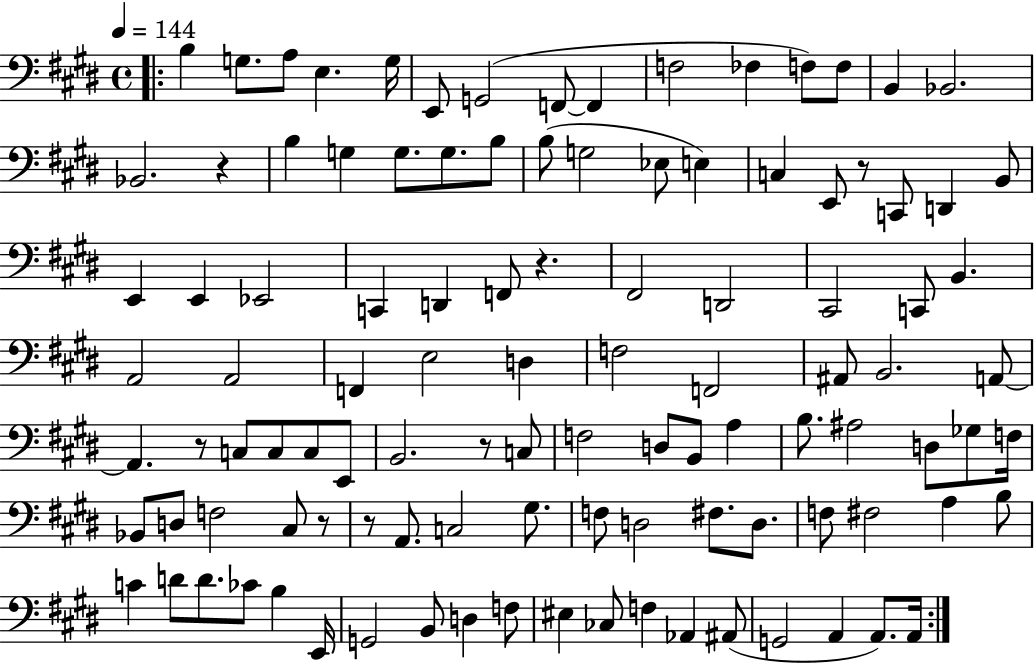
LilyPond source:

{
  \clef bass
  \time 4/4
  \defaultTimeSignature
  \key e \major
  \tempo 4 = 144
  \repeat volta 2 { \bar ".|:" b4 g8. a8 e4. g16 | e,8 g,2( f,8~ f,4 | f2 fes4 f8) f8 | b,4 bes,2. | \break bes,2. r4 | b4 g4 g8. g8. b8 | b8( g2 ees8 e4) | c4 e,8 r8 c,8 d,4 b,8 | \break e,4 e,4 ees,2 | c,4 d,4 f,8 r4. | fis,2 d,2 | cis,2 c,8 b,4. | \break a,2 a,2 | f,4 e2 d4 | f2 f,2 | ais,8 b,2. a,8~ | \break a,4. r8 c8 c8 c8 e,8 | b,2. r8 c8 | f2 d8 b,8 a4 | b8. ais2 d8 ges8 f16 | \break bes,8 d8 f2 cis8 r8 | r8 a,8. c2 gis8. | f8 d2 fis8. d8. | f8 fis2 a4 b8 | \break c'4 d'8 d'8. ces'8 b4 e,16 | g,2 b,8 d4 f8 | eis4 ces8 f4 aes,4 ais,8( | g,2 a,4 a,8.) a,16 | \break }
}